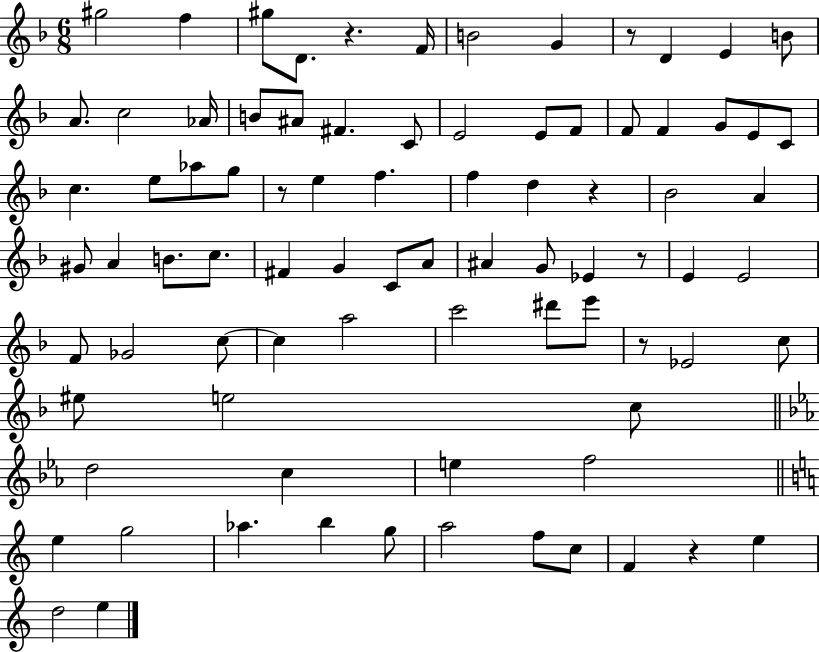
G#5/h F5/q G#5/e D4/e. R/q. F4/s B4/h G4/q R/e D4/q E4/q B4/e A4/e. C5/h Ab4/s B4/e A#4/e F#4/q. C4/e E4/h E4/e F4/e F4/e F4/q G4/e E4/e C4/e C5/q. E5/e Ab5/e G5/e R/e E5/q F5/q. F5/q D5/q R/q Bb4/h A4/q G#4/e A4/q B4/e. C5/e. F#4/q G4/q C4/e A4/e A#4/q G4/e Eb4/q R/e E4/q E4/h F4/e Gb4/h C5/e C5/q A5/h C6/h D#6/e E6/e R/e Eb4/h C5/e E#5/e E5/h C5/e D5/h C5/q E5/q F5/h E5/q G5/h Ab5/q. B5/q G5/e A5/h F5/e C5/e F4/q R/q E5/q D5/h E5/q